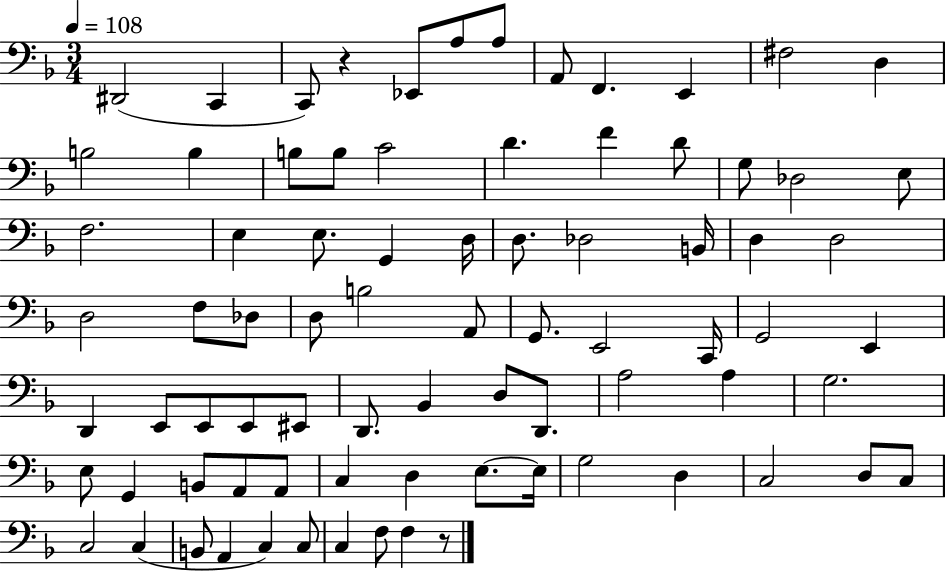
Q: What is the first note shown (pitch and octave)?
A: D#2